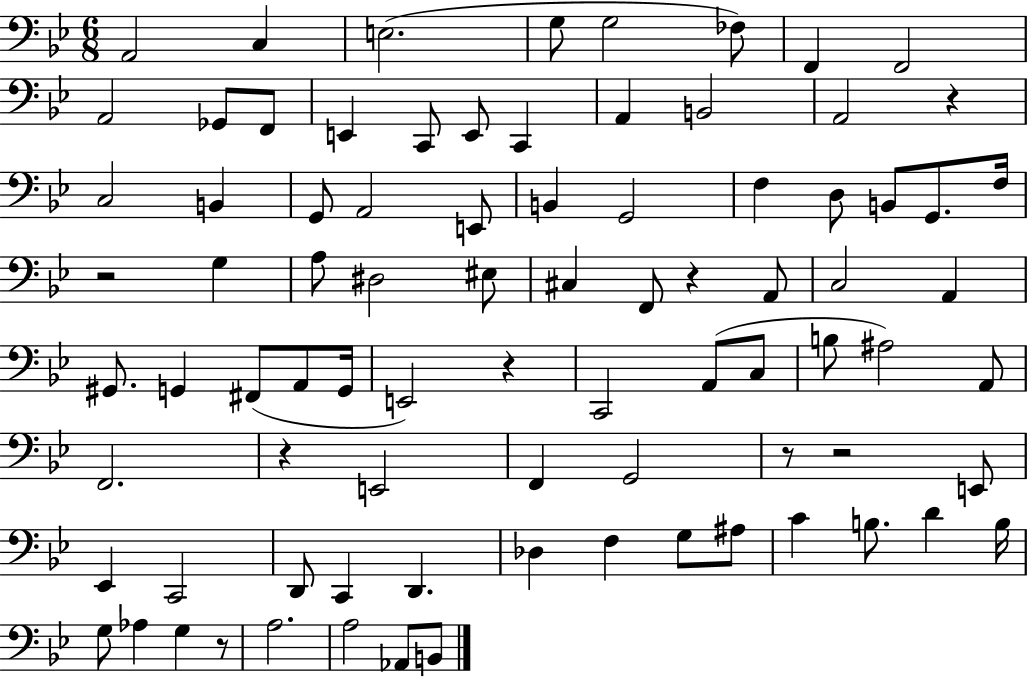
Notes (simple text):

A2/h C3/q E3/h. G3/e G3/h Fb3/e F2/q F2/h A2/h Gb2/e F2/e E2/q C2/e E2/e C2/q A2/q B2/h A2/h R/q C3/h B2/q G2/e A2/h E2/e B2/q G2/h F3/q D3/e B2/e G2/e. F3/s R/h G3/q A3/e D#3/h E#3/e C#3/q F2/e R/q A2/e C3/h A2/q G#2/e. G2/q F#2/e A2/e G2/s E2/h R/q C2/h A2/e C3/e B3/e A#3/h A2/e F2/h. R/q E2/h F2/q G2/h R/e R/h E2/e Eb2/q C2/h D2/e C2/q D2/q. Db3/q F3/q G3/e A#3/e C4/q B3/e. D4/q B3/s G3/e Ab3/q G3/q R/e A3/h. A3/h Ab2/e B2/e